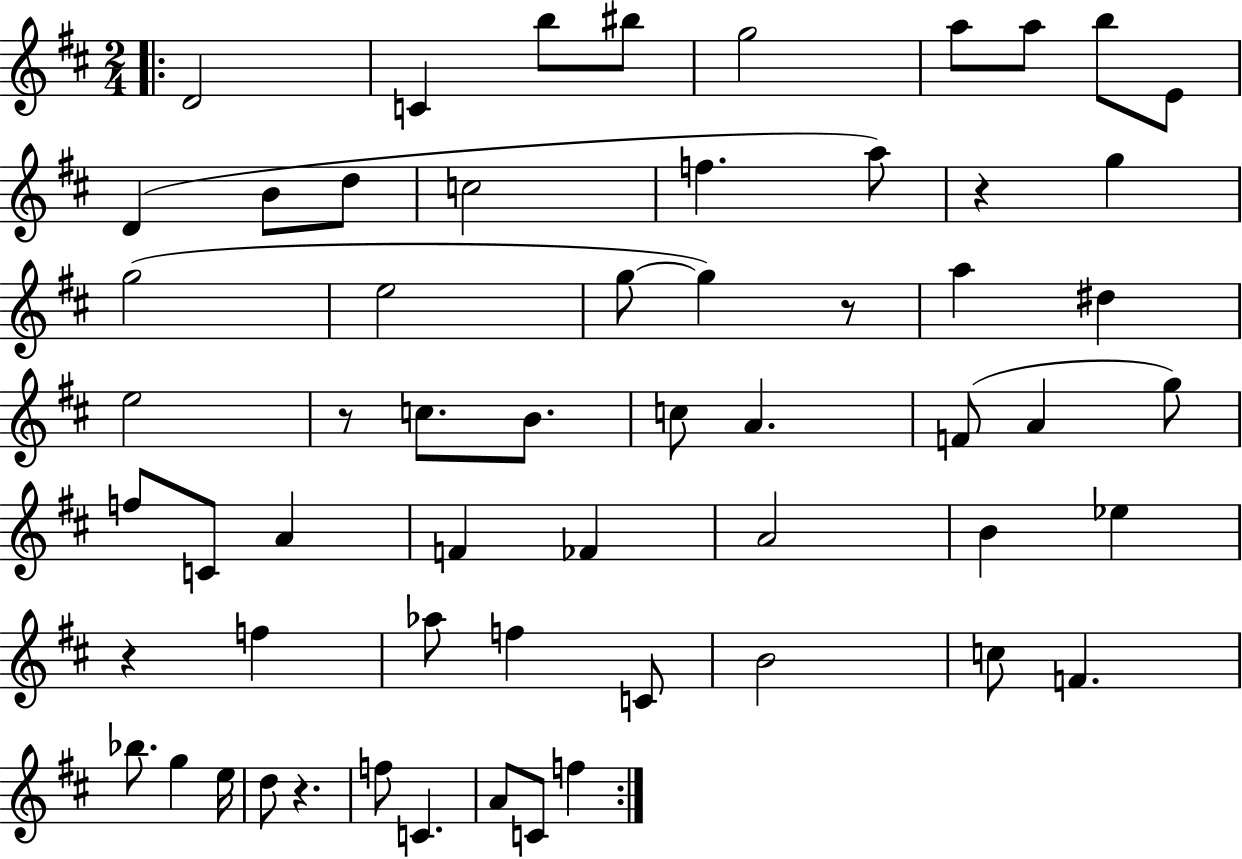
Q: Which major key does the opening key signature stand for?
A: D major